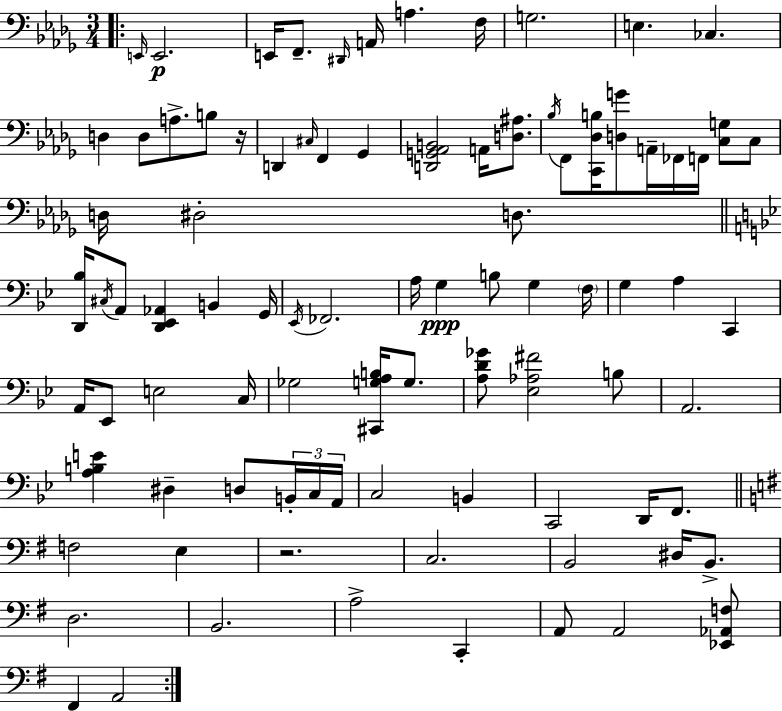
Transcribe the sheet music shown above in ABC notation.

X:1
T:
M:3/4
L:1/8
K:Bbm clef=bass
|: {=E,,/2} !p!=E,,6 | =E,,/2 !tenuto!F,,3/2 {^D,,/2} =A,,/2 =A,3 F,/2 | =G,6 | =E,3 _C,3 |
=D,2 =D, !accent!=A,3/2 =B, z/2 | =D,,2 {^C,/2} F,,2 G,,2 | [=D,,=G,,A,,=B,,]4 =A,,/2 [=D,^A,]3/2 | {/B,/2} F,, [C,,D,=B,]/2 [=D,=G] !tenuto!=A,,/2 _F,,/2 =F,,/2 [C,=G,] C, |
=D,/2 .^D,4 =D,3/2 ||
K:Gm clef=bass
[D,,B,]/2 {/^C,/2} A,, [D,,E,,_A,,]2 =B,,2 G,,/2 | {/E,,/2} _F,,6 | A,/2 !ppp!G,2 =B, G,2 F,/2 | G,2 A,2 C,,2 |
A,,/2 E,, =E,4 C,/2 | _G,4 [^C,,=G,A,=B,]/2 =G,3/2 | [A,D_G] [E,_A,^F]4 =B, | A,,6 |
[A,=B,=E]2 !tenuto!^D,2 =D, (3.=B,,/2 C,/2 A,,/2 | C,4 =B,,2 | C,,4 D,,/2 F,,3/2 ||
K:G clef=bass
=F,4 E,2 | z6 | C,6 | B,,4 ^D,/2 !accent!B,,3/2 |
D,6 | B,,6 | !accent!A,4 .C,,2 | A,, A,,4 [_E,,_A,,=F,] |
F,,2 A,,4 :|